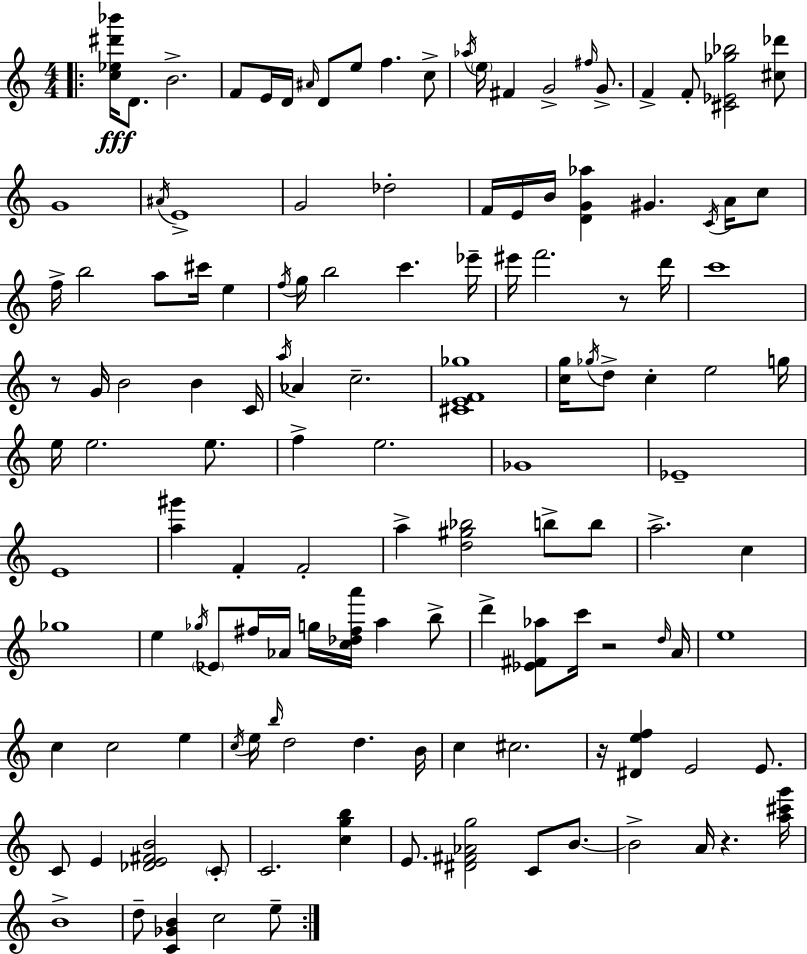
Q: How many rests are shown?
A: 5